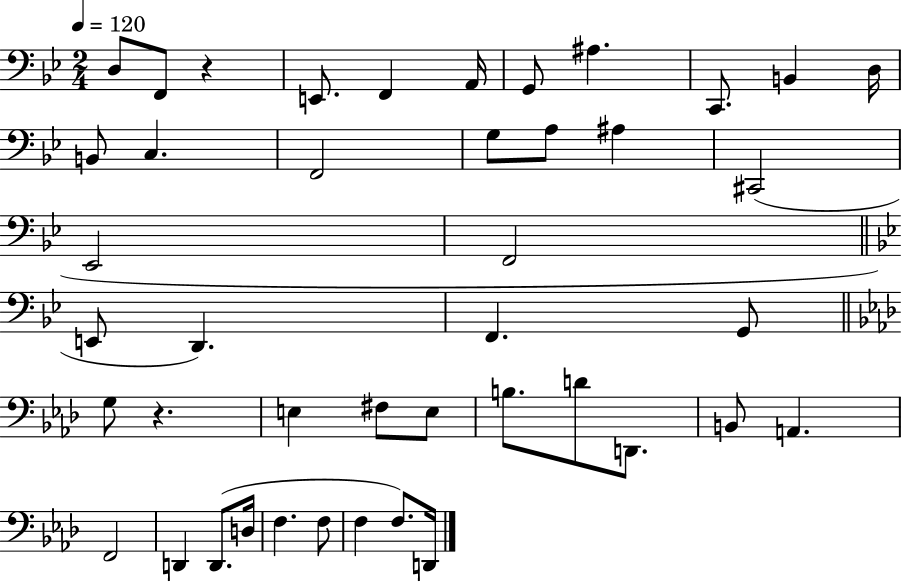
{
  \clef bass
  \numericTimeSignature
  \time 2/4
  \key bes \major
  \tempo 4 = 120
  d8 f,8 r4 | e,8. f,4 a,16 | g,8 ais4. | c,8. b,4 d16 | \break b,8 c4. | f,2 | g8 a8 ais4 | cis,2( | \break ees,2 | f,2 | \bar "||" \break \key bes \major e,8 d,4.) | f,4. g,8 | \bar "||" \break \key aes \major g8 r4. | e4 fis8 e8 | b8. d'8 d,8. | b,8 a,4. | \break f,2 | d,4 d,8.( d16 | f4. f8 | f4 f8.) d,16 | \break \bar "|."
}